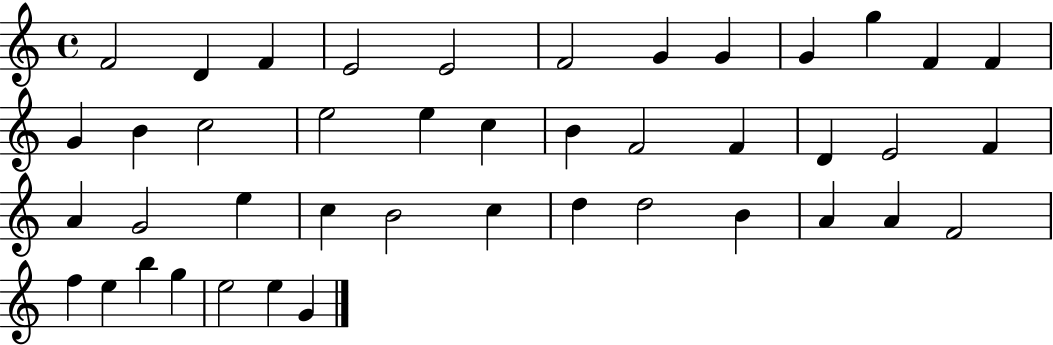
X:1
T:
M:C
L:1/8
K:C
F4 D2 F2 | E4 E4 | F4 G2 G2 | G2 g2 F2 F2 |
G2 B2 c4 | e4 e2 c2 | B2 F4 F2 | D2 E4 F2 |
A2 G4 e2 | c2 B4 c2 | d2 d4 B2 | A2 A2 F4 |
f2 e2 b2 g2 | e4 e2 G2 |]